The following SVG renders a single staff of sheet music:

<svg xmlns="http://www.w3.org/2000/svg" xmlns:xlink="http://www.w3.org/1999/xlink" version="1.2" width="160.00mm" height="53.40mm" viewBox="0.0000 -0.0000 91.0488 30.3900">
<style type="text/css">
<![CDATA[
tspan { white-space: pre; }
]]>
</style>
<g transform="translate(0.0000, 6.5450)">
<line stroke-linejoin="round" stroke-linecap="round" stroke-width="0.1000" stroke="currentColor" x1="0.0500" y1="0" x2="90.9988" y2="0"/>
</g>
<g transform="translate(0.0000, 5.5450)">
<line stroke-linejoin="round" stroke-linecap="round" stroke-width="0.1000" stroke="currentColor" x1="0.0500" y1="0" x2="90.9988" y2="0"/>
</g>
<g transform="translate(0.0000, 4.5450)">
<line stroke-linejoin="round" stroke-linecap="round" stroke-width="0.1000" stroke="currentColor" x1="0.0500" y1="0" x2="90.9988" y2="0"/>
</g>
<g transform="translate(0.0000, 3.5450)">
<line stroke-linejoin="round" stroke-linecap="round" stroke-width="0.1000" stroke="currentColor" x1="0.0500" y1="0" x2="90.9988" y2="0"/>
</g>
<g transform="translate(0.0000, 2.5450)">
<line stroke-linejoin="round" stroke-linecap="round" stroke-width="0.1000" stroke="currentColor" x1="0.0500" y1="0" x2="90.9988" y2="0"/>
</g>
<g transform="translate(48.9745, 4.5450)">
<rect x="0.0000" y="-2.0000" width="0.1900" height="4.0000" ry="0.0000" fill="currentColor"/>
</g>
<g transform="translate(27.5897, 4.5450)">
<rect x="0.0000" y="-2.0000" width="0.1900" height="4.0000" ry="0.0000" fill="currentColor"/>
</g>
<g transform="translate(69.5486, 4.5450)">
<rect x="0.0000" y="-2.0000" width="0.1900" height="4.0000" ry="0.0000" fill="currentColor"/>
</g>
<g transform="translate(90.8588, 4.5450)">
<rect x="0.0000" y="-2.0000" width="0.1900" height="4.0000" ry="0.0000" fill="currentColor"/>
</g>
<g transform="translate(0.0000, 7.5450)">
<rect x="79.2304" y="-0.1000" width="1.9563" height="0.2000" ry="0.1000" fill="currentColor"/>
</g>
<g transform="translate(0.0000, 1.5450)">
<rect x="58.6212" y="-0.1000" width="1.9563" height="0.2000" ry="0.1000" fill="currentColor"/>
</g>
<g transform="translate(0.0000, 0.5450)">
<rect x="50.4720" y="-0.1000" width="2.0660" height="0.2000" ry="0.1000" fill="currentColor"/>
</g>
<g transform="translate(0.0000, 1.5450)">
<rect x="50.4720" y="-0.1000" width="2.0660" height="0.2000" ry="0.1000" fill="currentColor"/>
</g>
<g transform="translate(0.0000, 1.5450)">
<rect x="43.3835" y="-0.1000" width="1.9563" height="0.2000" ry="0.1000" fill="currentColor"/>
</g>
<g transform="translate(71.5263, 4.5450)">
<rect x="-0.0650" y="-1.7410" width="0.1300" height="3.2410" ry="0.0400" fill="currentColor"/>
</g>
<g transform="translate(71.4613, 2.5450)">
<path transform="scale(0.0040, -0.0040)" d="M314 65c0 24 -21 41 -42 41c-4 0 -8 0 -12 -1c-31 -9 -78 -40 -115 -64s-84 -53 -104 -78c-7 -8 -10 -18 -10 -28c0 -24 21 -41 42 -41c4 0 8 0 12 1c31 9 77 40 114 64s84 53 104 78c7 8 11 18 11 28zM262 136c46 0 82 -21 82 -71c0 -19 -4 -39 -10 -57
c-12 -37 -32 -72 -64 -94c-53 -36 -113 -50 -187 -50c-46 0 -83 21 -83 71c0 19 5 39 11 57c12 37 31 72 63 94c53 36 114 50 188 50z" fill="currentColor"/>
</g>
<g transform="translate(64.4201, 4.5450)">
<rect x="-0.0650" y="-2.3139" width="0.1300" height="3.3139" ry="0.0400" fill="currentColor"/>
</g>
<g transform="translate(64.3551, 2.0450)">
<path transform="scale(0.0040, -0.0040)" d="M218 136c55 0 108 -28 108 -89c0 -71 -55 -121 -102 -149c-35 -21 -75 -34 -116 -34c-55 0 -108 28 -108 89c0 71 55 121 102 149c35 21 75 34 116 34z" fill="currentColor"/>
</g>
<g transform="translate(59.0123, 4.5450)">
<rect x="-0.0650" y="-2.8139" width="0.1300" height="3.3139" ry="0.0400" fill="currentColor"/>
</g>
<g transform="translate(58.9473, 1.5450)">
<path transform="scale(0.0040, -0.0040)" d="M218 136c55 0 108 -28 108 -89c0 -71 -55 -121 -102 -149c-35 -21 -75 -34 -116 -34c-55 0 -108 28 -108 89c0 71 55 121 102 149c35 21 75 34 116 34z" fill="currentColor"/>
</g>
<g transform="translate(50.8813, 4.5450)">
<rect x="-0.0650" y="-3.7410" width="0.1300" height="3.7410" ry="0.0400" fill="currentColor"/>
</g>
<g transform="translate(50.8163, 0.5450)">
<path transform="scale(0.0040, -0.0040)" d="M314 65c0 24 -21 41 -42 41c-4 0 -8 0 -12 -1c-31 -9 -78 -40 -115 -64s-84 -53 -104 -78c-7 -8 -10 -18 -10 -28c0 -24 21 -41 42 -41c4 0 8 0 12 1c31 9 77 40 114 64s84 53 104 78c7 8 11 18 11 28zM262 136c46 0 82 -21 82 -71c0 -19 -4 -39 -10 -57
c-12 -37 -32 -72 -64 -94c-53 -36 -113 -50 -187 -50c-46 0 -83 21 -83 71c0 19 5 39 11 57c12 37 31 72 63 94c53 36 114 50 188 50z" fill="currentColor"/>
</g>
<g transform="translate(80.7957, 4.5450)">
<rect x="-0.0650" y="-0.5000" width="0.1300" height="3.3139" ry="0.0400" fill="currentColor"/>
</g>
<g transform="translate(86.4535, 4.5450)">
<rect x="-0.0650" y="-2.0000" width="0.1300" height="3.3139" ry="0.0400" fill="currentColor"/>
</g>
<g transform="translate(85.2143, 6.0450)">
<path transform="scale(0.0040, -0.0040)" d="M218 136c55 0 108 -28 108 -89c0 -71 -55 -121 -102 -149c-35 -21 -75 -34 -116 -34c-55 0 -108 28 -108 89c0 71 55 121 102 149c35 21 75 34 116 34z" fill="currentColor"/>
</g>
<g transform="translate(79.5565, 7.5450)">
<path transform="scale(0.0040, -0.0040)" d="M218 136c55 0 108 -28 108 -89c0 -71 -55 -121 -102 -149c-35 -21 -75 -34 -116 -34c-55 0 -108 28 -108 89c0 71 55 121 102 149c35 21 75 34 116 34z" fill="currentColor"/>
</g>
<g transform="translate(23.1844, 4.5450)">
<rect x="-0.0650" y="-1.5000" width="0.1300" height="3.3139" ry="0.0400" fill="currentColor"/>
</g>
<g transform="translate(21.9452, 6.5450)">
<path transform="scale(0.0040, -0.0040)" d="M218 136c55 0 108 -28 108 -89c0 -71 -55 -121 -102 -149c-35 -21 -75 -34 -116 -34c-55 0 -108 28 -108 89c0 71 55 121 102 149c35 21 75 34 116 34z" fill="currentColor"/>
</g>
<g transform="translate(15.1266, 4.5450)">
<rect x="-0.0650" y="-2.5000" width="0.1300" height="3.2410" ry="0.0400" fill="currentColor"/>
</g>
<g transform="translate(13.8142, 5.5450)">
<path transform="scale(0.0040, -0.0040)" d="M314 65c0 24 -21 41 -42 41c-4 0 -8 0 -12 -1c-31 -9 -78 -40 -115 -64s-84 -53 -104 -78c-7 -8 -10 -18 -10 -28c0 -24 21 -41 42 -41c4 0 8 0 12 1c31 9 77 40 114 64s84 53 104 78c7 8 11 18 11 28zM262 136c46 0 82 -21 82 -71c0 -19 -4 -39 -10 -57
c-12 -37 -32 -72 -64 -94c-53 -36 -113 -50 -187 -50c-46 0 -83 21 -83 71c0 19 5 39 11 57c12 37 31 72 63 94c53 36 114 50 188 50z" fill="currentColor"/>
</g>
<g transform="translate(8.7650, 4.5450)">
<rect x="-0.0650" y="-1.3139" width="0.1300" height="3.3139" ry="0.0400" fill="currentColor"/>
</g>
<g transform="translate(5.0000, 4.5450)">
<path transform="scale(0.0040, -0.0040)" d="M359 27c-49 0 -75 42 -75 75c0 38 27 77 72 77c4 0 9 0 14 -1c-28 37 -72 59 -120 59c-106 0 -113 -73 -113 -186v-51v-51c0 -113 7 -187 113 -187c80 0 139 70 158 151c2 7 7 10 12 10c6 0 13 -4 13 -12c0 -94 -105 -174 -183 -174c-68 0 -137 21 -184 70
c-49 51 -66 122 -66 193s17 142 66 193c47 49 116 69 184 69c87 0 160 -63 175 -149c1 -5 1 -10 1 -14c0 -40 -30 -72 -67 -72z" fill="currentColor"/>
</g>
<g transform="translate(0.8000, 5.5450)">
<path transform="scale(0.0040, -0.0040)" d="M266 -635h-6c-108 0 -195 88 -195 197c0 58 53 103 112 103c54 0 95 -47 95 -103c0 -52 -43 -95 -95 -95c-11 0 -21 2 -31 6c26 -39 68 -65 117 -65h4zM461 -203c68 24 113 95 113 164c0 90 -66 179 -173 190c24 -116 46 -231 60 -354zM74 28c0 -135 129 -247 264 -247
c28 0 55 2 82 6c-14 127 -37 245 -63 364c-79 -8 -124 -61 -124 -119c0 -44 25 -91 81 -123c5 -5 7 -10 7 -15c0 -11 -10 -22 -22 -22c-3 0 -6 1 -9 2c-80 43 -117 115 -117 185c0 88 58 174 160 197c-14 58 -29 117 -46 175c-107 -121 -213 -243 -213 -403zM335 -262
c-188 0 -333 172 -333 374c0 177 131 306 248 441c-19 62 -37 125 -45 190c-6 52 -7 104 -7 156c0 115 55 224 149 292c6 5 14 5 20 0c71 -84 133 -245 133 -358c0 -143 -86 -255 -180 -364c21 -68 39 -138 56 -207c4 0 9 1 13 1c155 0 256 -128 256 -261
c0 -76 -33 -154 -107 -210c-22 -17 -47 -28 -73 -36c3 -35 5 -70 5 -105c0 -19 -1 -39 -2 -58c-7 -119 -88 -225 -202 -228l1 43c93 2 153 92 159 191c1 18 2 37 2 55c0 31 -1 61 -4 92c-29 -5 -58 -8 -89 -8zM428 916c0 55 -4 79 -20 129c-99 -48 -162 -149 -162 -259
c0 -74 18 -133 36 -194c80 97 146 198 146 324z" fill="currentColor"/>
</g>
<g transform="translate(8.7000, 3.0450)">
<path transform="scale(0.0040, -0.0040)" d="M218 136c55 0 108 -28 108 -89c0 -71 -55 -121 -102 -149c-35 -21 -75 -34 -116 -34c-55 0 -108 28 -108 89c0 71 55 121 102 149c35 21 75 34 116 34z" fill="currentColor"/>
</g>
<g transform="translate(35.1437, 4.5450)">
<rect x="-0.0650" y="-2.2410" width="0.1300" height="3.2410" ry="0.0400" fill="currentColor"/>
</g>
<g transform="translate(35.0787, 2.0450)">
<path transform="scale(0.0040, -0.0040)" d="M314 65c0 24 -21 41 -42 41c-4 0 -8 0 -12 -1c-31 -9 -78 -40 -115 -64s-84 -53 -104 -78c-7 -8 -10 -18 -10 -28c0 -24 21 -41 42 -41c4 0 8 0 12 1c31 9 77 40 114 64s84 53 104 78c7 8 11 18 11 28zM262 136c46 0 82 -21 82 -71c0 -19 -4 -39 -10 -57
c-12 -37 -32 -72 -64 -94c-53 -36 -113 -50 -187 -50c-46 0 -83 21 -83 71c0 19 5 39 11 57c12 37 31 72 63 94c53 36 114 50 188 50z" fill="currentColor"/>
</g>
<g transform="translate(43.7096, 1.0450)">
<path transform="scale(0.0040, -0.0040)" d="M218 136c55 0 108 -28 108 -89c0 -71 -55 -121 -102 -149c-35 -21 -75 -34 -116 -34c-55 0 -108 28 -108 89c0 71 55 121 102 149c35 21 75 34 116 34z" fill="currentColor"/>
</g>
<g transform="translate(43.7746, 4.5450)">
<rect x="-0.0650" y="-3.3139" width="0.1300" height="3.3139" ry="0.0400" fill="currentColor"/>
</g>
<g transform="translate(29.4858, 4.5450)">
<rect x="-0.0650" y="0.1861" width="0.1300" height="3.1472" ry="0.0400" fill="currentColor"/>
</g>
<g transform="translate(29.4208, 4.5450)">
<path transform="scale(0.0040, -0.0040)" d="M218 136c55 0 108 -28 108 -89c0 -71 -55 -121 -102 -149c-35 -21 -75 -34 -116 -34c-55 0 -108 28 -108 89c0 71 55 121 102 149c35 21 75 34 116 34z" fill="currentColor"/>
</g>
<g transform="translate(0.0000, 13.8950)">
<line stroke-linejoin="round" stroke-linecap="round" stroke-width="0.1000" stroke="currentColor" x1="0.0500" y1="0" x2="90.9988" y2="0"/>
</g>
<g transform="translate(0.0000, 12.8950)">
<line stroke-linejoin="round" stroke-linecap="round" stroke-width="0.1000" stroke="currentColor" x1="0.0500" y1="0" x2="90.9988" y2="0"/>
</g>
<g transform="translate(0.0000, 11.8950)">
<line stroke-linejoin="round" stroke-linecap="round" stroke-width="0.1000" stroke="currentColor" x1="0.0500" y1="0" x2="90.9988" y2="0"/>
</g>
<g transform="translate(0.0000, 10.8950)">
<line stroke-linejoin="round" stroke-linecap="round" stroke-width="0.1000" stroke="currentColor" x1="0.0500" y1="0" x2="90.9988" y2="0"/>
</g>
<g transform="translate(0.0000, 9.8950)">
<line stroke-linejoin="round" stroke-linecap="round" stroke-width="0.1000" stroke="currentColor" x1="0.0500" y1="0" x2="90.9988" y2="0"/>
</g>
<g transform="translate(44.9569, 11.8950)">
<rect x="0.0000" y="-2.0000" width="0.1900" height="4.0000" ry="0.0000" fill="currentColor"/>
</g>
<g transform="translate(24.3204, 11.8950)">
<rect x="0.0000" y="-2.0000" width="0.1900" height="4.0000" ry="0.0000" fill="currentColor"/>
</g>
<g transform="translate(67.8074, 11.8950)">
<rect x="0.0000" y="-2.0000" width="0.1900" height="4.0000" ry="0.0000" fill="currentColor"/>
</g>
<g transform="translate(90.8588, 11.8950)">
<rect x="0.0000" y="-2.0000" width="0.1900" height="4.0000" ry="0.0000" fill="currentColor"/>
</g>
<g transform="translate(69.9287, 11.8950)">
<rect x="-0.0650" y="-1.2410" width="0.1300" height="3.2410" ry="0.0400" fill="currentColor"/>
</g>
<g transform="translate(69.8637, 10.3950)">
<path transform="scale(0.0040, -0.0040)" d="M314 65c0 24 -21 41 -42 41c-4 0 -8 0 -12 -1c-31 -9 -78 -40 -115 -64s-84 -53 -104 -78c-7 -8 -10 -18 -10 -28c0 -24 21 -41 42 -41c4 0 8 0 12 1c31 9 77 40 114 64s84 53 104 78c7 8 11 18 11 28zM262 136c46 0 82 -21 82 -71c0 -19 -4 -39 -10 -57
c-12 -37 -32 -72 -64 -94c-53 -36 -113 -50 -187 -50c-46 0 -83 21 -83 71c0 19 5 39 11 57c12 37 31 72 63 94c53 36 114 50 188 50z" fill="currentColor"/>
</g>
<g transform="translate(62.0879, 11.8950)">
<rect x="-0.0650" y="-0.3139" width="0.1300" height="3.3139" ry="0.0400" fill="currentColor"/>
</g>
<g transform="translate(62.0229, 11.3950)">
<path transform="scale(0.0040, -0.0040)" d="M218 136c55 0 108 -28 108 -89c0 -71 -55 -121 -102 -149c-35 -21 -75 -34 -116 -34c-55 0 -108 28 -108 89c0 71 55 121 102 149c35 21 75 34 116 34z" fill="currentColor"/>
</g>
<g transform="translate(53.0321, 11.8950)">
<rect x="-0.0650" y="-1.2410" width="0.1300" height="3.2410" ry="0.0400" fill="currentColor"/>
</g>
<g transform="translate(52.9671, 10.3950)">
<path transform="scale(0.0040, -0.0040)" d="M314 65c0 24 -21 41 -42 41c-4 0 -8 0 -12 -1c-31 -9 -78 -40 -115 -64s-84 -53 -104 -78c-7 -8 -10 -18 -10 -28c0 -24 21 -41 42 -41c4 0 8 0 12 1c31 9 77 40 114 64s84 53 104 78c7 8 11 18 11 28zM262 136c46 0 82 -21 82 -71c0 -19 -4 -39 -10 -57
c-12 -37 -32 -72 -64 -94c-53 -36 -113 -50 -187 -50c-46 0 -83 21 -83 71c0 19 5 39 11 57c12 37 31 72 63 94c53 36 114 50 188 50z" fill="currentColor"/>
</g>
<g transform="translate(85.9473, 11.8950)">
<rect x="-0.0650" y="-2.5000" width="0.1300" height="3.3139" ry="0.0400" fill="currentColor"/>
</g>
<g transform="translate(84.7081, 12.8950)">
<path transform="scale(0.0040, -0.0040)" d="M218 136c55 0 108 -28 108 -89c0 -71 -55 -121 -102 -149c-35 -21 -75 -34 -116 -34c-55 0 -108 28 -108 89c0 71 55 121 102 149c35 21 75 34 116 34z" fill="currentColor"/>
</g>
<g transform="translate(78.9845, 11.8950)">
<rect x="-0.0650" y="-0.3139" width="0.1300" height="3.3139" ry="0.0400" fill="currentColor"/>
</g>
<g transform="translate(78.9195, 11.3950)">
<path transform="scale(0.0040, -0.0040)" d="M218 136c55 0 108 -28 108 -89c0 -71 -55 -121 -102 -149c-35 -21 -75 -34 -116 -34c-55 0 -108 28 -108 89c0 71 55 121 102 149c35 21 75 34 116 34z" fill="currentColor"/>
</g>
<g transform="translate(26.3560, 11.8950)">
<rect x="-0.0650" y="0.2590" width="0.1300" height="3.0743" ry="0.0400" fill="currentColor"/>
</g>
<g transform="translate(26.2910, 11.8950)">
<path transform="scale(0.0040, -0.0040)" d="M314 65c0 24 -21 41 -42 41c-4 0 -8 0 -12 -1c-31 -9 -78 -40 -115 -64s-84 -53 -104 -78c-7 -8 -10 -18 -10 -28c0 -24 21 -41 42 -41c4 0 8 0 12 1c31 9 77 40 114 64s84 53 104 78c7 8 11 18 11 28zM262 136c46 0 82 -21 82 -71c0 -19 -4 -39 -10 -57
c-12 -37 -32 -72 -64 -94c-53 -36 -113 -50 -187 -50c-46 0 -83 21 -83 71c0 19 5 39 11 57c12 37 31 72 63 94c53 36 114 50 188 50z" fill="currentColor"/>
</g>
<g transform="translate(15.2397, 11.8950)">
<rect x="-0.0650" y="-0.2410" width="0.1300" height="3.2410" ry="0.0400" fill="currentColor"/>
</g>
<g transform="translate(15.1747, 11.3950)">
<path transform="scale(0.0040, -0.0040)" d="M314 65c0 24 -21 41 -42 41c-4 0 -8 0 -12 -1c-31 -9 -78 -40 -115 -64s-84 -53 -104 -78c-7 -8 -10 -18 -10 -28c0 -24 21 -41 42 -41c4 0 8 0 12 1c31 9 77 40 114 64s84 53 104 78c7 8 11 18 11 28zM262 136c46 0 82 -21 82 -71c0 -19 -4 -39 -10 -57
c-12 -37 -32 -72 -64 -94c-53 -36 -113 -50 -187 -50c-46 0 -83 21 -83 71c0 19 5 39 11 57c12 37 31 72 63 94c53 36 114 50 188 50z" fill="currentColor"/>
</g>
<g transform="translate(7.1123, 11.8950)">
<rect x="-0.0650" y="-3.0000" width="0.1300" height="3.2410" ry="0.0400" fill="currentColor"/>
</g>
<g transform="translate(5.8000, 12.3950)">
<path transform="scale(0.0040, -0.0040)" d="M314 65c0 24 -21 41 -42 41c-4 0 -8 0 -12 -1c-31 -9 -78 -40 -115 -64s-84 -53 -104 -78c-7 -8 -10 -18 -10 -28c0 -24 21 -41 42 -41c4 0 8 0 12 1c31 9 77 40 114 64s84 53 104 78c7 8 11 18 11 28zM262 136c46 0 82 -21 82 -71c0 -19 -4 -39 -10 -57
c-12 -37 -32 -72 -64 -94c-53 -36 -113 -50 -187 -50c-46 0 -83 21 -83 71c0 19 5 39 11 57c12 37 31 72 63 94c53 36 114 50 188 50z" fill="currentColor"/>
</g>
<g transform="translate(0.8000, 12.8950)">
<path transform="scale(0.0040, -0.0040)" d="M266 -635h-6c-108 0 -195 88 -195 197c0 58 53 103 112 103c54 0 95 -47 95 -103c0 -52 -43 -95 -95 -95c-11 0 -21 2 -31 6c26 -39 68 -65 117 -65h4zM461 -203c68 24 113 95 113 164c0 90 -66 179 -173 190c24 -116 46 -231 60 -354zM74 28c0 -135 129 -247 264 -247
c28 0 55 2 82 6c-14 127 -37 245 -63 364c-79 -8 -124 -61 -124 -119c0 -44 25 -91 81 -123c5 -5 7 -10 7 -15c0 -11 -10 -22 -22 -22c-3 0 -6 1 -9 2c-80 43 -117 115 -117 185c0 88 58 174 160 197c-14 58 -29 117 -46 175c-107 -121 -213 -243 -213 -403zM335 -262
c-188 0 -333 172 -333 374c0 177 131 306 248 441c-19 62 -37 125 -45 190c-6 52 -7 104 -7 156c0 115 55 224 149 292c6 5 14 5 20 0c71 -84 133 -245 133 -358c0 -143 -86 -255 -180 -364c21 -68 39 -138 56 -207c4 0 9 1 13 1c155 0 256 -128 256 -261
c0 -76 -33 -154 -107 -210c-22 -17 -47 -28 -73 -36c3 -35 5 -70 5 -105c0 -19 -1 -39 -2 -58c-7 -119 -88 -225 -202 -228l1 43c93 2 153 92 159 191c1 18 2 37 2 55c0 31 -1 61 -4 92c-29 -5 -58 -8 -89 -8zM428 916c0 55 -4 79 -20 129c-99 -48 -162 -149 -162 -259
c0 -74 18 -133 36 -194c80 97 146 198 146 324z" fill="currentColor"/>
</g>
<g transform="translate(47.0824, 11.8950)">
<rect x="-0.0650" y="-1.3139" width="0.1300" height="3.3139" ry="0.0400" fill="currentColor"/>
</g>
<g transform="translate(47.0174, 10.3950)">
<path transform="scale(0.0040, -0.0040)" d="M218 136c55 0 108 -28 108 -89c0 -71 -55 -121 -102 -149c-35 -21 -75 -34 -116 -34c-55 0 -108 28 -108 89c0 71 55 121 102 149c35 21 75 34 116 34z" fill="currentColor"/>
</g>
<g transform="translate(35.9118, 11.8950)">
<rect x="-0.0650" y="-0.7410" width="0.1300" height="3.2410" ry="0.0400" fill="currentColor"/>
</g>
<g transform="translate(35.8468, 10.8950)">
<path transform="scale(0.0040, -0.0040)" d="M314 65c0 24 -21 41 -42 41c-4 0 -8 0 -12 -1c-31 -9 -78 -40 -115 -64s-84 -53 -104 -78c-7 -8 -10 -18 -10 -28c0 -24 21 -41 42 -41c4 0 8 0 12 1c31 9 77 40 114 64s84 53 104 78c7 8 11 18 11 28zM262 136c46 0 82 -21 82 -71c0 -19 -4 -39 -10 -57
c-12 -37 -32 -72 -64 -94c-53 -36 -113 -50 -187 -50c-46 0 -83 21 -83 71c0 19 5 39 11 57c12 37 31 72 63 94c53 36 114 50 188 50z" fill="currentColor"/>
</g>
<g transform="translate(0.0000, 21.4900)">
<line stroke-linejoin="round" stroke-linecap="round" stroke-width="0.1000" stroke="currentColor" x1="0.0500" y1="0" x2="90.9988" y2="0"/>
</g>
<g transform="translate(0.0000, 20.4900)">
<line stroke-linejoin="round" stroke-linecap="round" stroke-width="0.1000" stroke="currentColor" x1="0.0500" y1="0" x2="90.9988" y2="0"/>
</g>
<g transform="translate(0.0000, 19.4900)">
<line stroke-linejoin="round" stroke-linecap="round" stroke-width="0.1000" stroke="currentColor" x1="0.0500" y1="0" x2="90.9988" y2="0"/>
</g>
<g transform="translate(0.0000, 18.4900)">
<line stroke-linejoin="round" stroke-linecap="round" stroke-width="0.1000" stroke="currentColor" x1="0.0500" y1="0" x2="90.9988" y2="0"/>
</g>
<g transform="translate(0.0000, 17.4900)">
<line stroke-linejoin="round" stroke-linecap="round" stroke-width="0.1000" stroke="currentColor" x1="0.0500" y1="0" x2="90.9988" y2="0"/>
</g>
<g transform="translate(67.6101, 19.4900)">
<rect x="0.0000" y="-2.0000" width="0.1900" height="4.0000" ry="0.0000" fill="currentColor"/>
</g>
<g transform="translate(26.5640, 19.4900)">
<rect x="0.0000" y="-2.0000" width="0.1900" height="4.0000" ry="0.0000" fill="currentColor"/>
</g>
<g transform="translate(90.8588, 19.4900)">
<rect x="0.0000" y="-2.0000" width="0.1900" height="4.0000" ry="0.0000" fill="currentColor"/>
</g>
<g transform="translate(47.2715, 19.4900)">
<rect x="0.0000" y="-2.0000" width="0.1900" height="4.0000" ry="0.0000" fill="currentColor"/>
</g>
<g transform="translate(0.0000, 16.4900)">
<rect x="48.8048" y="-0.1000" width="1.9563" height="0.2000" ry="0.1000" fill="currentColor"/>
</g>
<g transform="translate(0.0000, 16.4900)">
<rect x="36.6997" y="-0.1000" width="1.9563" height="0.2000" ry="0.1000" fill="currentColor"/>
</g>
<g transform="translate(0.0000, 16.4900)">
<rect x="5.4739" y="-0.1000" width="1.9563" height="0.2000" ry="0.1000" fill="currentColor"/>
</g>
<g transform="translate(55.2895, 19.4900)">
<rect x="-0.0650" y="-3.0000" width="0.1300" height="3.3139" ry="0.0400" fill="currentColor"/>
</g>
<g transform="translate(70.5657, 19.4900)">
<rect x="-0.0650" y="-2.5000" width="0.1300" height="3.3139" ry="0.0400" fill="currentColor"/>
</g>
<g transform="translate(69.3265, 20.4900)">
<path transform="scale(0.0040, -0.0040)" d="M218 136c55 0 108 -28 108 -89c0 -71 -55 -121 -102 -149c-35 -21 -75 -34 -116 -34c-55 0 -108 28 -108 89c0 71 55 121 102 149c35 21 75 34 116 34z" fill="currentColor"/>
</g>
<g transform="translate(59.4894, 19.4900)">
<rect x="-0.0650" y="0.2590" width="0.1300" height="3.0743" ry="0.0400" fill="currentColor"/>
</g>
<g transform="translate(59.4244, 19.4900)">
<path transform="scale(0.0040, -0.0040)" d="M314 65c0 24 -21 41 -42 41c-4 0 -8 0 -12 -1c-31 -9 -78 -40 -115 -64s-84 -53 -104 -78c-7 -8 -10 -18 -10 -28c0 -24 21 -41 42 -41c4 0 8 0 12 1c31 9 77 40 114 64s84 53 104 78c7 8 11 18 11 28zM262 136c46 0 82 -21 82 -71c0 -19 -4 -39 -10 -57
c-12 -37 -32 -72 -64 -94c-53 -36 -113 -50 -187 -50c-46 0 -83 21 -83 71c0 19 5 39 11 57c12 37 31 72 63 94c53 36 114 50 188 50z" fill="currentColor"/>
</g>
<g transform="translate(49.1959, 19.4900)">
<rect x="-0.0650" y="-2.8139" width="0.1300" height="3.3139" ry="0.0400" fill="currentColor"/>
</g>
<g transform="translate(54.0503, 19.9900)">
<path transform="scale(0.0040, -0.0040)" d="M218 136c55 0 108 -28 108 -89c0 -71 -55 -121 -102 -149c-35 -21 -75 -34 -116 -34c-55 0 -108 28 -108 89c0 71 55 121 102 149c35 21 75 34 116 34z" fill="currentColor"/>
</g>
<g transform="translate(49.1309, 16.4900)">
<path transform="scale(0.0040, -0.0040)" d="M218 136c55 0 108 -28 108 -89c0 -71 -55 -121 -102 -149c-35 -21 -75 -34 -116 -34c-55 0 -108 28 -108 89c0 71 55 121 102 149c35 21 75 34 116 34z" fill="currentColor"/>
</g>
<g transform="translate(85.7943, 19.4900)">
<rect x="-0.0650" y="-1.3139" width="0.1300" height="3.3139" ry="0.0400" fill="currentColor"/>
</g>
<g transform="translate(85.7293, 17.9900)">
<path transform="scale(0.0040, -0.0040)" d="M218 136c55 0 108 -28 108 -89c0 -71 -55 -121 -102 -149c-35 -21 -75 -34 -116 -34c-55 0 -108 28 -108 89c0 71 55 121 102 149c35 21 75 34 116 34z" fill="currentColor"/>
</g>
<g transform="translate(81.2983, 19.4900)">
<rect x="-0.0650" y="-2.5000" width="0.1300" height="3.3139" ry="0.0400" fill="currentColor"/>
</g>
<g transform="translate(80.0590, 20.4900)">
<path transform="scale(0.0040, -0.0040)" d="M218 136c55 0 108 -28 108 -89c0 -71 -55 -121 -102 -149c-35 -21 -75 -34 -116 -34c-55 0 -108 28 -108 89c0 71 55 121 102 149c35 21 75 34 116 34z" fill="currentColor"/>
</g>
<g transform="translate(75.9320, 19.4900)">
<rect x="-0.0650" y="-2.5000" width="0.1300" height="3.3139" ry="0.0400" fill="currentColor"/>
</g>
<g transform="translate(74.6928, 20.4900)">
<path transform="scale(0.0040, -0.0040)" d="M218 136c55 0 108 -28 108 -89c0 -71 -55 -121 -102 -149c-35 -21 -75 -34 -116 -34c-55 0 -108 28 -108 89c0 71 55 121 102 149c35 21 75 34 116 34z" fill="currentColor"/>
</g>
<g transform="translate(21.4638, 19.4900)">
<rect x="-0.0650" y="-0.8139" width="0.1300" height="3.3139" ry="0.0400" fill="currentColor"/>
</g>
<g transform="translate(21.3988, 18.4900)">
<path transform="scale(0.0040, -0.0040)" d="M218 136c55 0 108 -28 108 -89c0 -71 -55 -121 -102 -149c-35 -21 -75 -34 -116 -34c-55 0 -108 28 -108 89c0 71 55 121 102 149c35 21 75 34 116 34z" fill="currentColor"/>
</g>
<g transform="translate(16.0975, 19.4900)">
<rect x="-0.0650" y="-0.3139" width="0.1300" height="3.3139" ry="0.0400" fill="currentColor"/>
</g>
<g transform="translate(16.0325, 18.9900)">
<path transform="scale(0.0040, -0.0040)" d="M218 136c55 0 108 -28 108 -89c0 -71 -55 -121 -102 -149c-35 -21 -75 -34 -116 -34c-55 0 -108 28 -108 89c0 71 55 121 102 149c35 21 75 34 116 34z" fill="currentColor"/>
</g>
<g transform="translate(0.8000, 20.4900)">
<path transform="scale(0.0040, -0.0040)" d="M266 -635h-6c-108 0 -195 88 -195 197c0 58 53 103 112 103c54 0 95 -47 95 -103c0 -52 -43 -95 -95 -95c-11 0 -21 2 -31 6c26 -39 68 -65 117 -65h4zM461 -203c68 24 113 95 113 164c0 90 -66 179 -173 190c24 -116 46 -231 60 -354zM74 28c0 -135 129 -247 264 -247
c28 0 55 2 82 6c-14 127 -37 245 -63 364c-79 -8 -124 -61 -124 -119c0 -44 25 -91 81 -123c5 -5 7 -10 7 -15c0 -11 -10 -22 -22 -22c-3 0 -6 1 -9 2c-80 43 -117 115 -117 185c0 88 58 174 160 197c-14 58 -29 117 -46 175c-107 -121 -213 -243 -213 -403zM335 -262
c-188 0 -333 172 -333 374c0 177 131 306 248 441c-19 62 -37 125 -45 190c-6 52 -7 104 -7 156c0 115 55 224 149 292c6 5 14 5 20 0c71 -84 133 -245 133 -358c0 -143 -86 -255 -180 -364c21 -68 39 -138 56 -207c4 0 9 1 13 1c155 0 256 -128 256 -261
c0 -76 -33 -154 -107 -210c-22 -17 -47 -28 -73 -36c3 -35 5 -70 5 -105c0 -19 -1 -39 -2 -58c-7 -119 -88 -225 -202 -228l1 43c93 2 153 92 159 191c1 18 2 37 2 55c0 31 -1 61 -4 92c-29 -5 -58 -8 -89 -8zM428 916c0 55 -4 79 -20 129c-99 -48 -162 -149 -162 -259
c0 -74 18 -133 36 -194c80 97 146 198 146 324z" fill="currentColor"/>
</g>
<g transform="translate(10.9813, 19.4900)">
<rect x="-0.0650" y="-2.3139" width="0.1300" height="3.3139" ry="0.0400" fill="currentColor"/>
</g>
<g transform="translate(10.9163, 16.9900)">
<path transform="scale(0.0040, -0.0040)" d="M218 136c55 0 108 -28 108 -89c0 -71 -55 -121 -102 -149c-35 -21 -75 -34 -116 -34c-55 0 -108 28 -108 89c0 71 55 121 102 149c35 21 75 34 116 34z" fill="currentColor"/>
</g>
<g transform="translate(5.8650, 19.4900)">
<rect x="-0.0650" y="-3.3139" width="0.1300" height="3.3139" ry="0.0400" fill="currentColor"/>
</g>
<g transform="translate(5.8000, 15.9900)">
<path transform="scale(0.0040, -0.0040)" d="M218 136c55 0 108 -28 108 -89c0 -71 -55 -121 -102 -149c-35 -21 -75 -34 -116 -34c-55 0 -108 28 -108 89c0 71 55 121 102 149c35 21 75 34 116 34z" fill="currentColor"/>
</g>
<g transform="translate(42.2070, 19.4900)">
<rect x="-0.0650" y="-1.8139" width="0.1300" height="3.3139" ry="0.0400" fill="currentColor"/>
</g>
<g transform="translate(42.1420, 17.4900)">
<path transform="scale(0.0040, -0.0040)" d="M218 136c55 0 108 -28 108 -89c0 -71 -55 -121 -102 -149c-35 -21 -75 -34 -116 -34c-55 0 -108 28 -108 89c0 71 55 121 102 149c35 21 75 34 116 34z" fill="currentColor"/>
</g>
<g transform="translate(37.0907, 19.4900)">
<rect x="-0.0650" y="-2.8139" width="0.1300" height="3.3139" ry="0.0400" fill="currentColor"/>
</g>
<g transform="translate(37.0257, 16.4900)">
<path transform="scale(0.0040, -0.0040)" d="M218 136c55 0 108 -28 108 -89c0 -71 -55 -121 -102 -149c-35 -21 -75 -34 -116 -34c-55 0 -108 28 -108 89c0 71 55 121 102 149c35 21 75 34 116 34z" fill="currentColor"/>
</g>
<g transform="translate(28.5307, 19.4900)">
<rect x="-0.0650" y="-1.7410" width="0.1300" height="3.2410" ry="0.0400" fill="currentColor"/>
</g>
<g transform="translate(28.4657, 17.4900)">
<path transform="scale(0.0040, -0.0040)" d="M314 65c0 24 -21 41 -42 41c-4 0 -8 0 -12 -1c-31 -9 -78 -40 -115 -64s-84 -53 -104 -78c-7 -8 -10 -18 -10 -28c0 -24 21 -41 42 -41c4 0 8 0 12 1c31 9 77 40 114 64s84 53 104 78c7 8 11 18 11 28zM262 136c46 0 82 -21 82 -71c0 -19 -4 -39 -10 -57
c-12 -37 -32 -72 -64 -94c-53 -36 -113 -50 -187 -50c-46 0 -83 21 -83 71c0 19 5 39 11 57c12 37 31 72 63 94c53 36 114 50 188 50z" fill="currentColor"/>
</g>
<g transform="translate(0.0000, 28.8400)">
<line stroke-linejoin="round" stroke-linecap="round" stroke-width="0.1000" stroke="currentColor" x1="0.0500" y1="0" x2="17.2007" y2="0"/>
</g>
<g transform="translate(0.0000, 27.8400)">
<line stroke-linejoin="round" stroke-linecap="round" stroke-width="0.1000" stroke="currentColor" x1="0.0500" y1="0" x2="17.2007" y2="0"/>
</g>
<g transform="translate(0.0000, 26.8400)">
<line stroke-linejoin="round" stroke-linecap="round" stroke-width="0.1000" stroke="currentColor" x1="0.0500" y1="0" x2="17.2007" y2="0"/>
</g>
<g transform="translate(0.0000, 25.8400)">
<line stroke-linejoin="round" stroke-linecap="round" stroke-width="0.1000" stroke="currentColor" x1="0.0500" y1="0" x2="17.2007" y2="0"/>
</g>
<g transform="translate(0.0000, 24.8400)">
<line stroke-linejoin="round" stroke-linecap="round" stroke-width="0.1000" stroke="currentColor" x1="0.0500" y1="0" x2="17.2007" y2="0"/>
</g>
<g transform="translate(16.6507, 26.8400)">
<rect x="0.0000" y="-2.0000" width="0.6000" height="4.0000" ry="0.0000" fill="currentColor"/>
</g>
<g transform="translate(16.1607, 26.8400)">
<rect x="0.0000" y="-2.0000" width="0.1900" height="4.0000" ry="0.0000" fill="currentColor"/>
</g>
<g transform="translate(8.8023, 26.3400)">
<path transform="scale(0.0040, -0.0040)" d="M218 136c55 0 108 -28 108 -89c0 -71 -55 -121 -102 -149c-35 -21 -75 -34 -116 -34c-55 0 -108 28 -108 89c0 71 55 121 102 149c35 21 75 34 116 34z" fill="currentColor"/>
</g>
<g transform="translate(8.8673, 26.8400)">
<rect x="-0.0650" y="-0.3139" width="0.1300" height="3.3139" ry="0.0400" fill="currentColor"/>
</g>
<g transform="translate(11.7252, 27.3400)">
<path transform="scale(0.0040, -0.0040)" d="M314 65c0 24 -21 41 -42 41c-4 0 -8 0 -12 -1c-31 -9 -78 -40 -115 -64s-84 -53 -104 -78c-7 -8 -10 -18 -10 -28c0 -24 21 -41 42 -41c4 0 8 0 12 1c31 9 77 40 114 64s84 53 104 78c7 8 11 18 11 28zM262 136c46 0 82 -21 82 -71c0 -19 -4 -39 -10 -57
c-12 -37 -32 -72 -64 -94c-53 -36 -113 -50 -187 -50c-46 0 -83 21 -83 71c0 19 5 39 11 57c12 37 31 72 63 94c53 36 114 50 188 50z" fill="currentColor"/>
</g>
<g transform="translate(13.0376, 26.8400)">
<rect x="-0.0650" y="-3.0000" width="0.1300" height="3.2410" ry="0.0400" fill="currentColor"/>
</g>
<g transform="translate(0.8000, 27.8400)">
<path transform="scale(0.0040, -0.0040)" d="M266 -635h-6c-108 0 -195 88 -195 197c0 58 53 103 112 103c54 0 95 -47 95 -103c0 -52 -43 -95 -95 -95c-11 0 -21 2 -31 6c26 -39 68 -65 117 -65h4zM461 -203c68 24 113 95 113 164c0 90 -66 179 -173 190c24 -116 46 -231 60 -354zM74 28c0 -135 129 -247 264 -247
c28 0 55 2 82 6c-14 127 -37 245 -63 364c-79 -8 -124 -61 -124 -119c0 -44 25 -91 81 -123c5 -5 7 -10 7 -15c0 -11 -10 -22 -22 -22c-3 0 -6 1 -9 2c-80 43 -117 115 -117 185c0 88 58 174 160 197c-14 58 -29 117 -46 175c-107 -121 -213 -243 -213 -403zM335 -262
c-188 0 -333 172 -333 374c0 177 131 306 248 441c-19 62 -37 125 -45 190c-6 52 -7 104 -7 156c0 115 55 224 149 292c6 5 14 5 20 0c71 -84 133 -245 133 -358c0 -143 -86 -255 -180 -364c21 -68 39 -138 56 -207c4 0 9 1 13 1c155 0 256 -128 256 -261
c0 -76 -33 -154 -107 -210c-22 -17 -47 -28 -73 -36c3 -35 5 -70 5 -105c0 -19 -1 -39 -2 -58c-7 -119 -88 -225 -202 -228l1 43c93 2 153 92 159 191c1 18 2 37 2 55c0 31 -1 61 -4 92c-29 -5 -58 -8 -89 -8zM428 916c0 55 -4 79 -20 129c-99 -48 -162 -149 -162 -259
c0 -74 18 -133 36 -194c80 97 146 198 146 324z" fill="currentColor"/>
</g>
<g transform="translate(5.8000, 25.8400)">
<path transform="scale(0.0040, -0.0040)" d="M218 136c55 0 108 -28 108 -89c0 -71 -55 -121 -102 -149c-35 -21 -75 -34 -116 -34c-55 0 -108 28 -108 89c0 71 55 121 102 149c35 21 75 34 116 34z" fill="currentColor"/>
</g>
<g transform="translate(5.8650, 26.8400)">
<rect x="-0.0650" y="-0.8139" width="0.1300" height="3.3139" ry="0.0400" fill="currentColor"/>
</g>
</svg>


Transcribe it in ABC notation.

X:1
T:
M:C
L:1/8
K:C
e2 G4 E2 | B2 g4 b2 | c'4 a2 g2 | f4 C2 F2 |
A4 c4 | B4 d4 | e2 e4 c2 | e4 c2 G2 |
b2 g2 c2 d2 | f4 a2 f2 | a2 A2 B4 | G2 G2 G2 e2 |
d2 c2 A4 |]